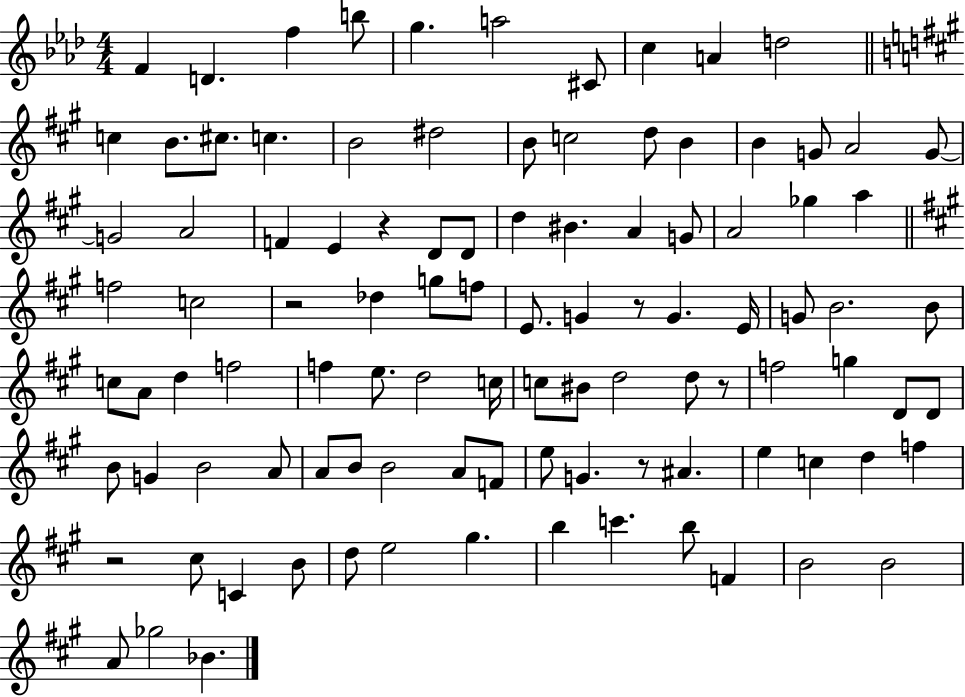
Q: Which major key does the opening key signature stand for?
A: Ab major